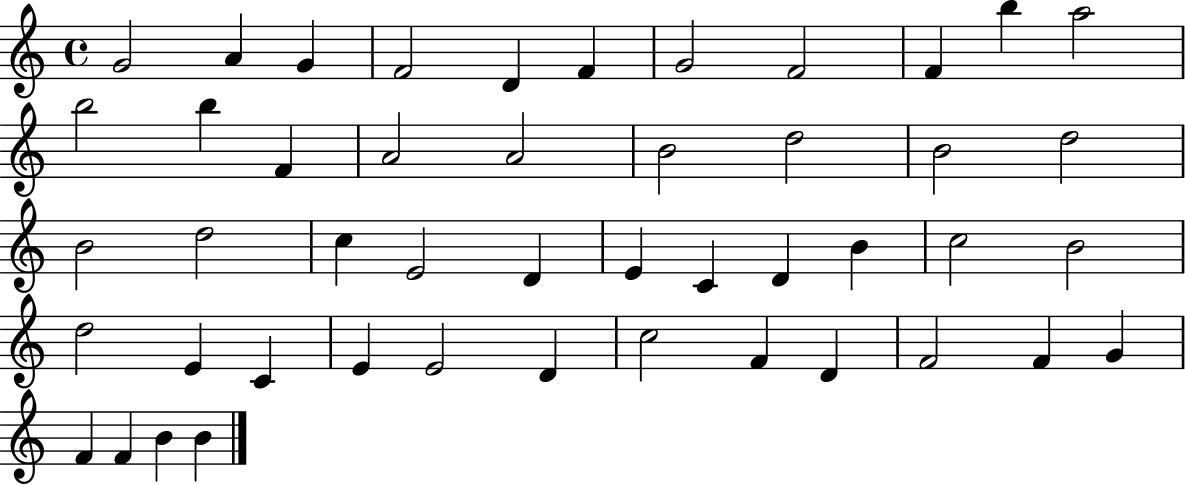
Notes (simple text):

G4/h A4/q G4/q F4/h D4/q F4/q G4/h F4/h F4/q B5/q A5/h B5/h B5/q F4/q A4/h A4/h B4/h D5/h B4/h D5/h B4/h D5/h C5/q E4/h D4/q E4/q C4/q D4/q B4/q C5/h B4/h D5/h E4/q C4/q E4/q E4/h D4/q C5/h F4/q D4/q F4/h F4/q G4/q F4/q F4/q B4/q B4/q